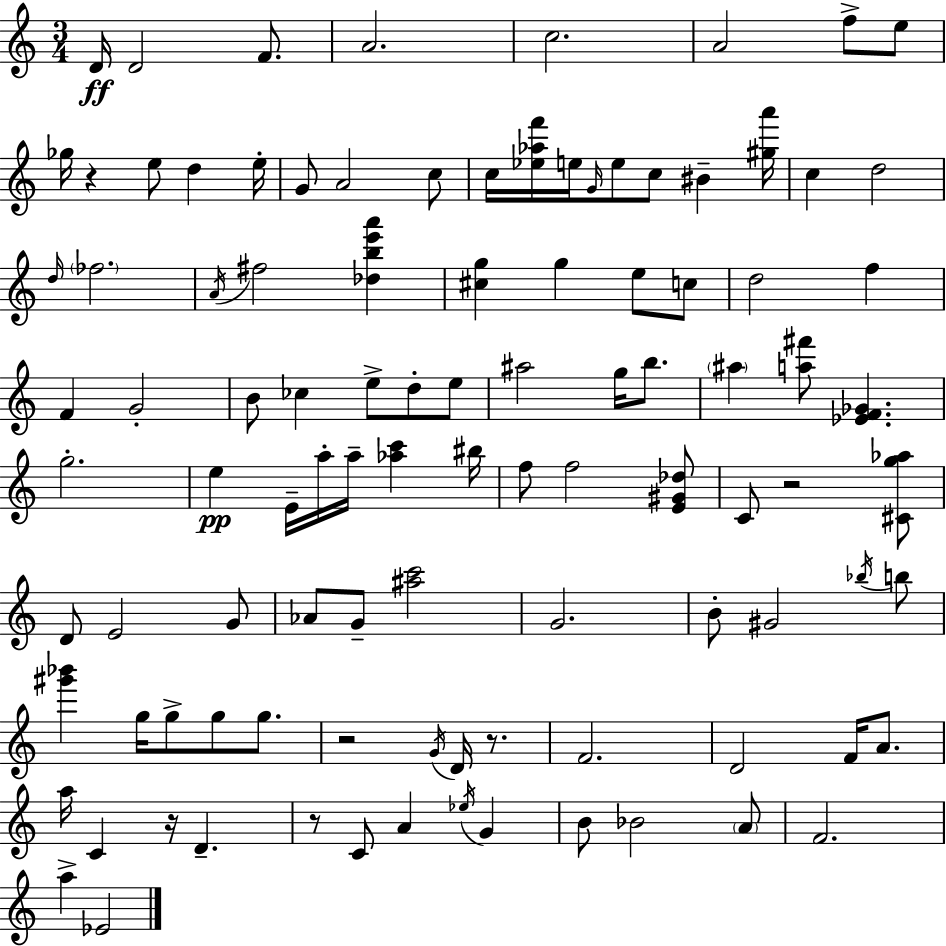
D4/s D4/h F4/e. A4/h. C5/h. A4/h F5/e E5/e Gb5/s R/q E5/e D5/q E5/s G4/e A4/h C5/e C5/s [Eb5,Ab5,F6]/s E5/s {G4/s} E5/e C5/e B#4/q [G#5,A6]/s C5/q D5/h {D5/s} Fb5/h. {A4/s} F#5/h [Db5,B5,E6,A6]/q [C#5,G5]/q G5/q E5/e C5/e D5/h F5/q F4/q G4/h B4/e Cb5/q E5/e D5/e E5/e A#5/h G5/s B5/e. A#5/q [A5,F#6]/e [Eb4,F4,Gb4]/q. G5/h. E5/q E4/s A5/s A5/s [Ab5,C6]/q B#5/s F5/e F5/h [E4,G#4,Db5]/e C4/e R/h [C#4,G5,Ab5]/e D4/e E4/h G4/e Ab4/e G4/e [A#5,C6]/h G4/h. B4/e G#4/h {Bb5/s} B5/e [G#6,Bb6]/q G5/s G5/e G5/e G5/e. R/h {G4/s} D4/s R/e. F4/h. D4/h F4/s A4/e. A5/s C4/q R/s D4/q. R/e C4/e A4/q {Eb5/s} G4/q B4/e Bb4/h A4/e F4/h. A5/q Eb4/h